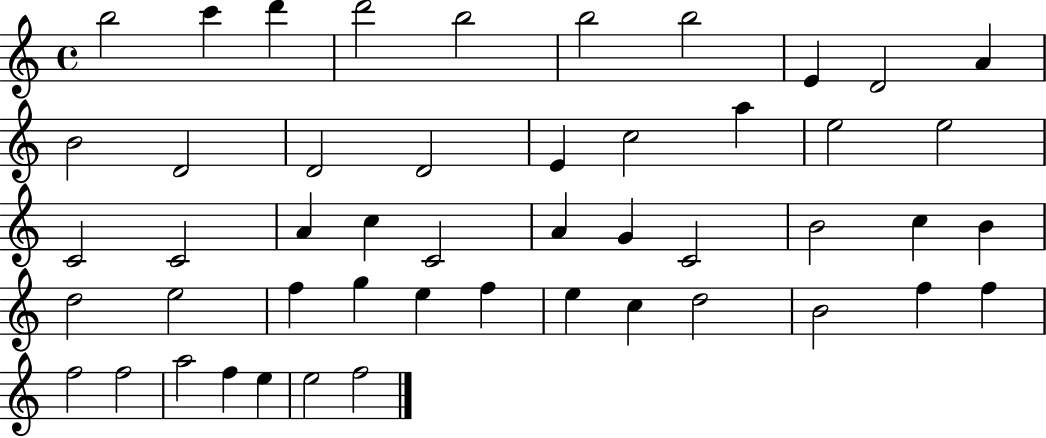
B5/h C6/q D6/q D6/h B5/h B5/h B5/h E4/q D4/h A4/q B4/h D4/h D4/h D4/h E4/q C5/h A5/q E5/h E5/h C4/h C4/h A4/q C5/q C4/h A4/q G4/q C4/h B4/h C5/q B4/q D5/h E5/h F5/q G5/q E5/q F5/q E5/q C5/q D5/h B4/h F5/q F5/q F5/h F5/h A5/h F5/q E5/q E5/h F5/h